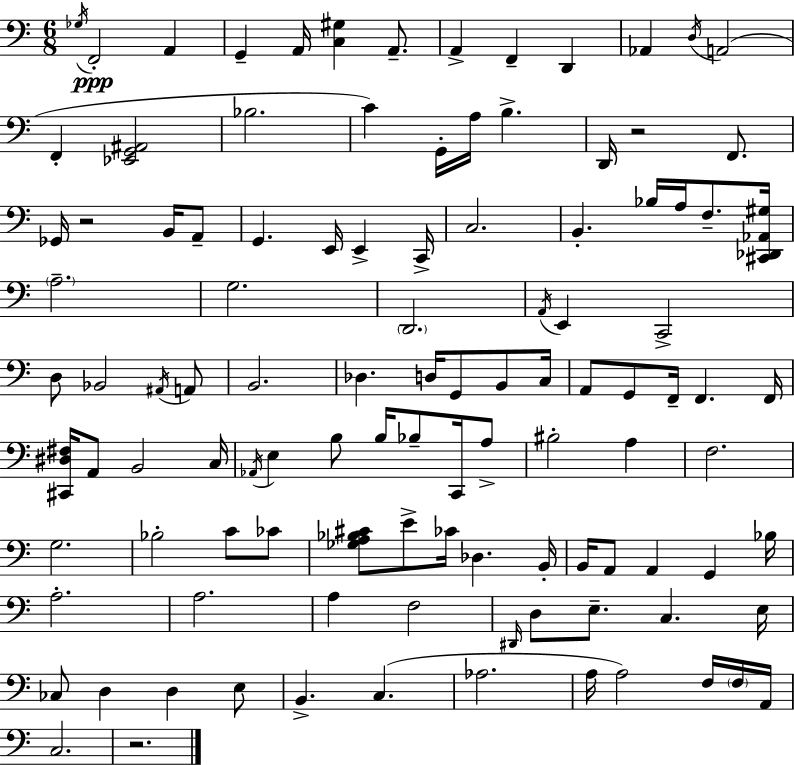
{
  \clef bass
  \numericTimeSignature
  \time 6/8
  \key a \minor
  \acciaccatura { ges16 }\ppp f,2-. a,4 | g,4-- a,16 <c gis>4 a,8.-- | a,4-> f,4-- d,4 | aes,4 \acciaccatura { d16 } a,2( | \break f,4-. <ees, g, ais,>2 | bes2. | c'4) g,16-. a16 b4.-> | d,16 r2 f,8. | \break ges,16 r2 b,16 a,8-- | g,4. e,16 e,4-> c,16-> | c2. | b,4.-. bes16 a16 f8.-- <cis, des, aes, gis>16 | \break \parenthesize a2.-- | g2. | \parenthesize d,2. | \acciaccatura { a,16 } e,4 c,2-> | \break d8 bes,2 \acciaccatura { ais,16 } a,8 | b,2. | des4. d16 g,8 b,8 c16 | a,8 g,8 f,16-- f,4. f,16 | \break <cis, dis fis>16 a,8 b,2 c16 | \acciaccatura { aes,16 } e4 b8 b16 bes8-- c,16 a8-> | bis2-. a4 | f2. | \break g2. | bes2-. c'8 ces'8 | <ges a bes cis'>8 e'8-> ces'16 des4. b,16-. | b,16 a,8 a,4 g,4 bes16 | \break a2.-. | a2. | a4 f2 | \grace { dis,16 } d8 e8.-- c4. e16 | \break ces8 d4 d4 e8 | b,4.-> c4.( | aes2. | a16 a2) f16 \parenthesize f16 a,16 | \break c2. | r2. | \bar "|."
}